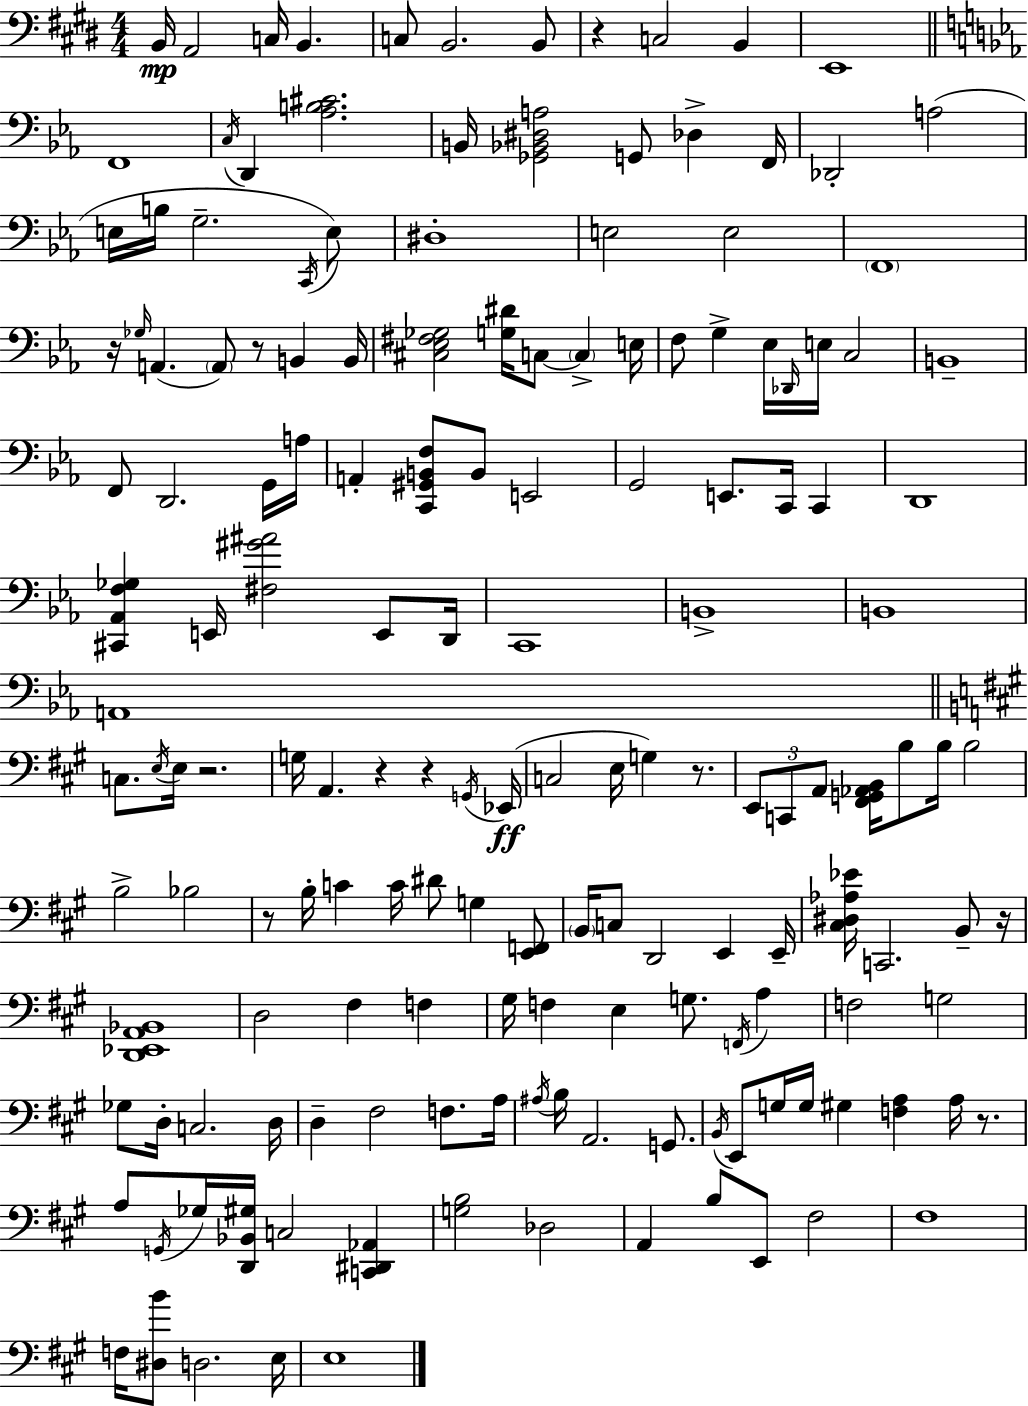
X:1
T:
M:4/4
L:1/8
K:E clef=bass
!mp!B,,/2 A,,4 =C,/2 B,,3 | =C, B,,6 B,, | z2 =C,4 B,,2 | E,,8 ||
K:Eb clef=bass
F,,8 | {/C,/2} D,,2 [A,=B,^C]6 | =B,,/2 [_G,,_B,,^D,=A,]4 =G,, !accent!_D,2 F,,/2 | ._D,,4 (=A,4 |
=E,/2 =B,/2 !tenuto!G,6 {/C,,/2} =E,) | .^D,8 | =E,4 =E,4 | F,,8 |
z/2 {_G,/2} (=A,,3 =A,,) z =B,,2 =B,,/2 | [^C,E,^F,_G,]4 [=G,^D]/2 =C,- !accent!=C,2 =E,/2 | F, !accent!G,2 E,/2 {_D,,/2} =E,/2 C,4 | !tenuto!=B,,8 |
F,, D,,6 G,,/2 =A,/2 | .=A,,2 [C,,^G,,=B,,F,] =B,, =E,,4 | G,,4 =E,,3/2 C,,/2 C,,2 | D,,8 |
[^C,,A,,F,_G,]2 =E,,/2 [^F,^G^A]4 =E,, D,,/2 | C,,8 | !accent!=B,,8 | =B,,8 |
=A,,8 ||
K:A clef=bass
=C,3/2 {/E,/2} E,/2 z6 | =G,/2 A,,3 z2 z2 {/=G,,/2} (!ff!_E,,/2 | =C,4 E,/2 =G,2) z3/2 | (3E,, =C,, A,, [F,,=G,,_A,,B,,]/2 B, B,/2 B,4 |
!accent!B,4 _B,4 | z .B,/2 =C2 =C/2 ^D =G,2 [E,,=F,,] | B,,/2 =C, D,,4 E,,2 !tenuto!E,,/2 | [C,^D,_A,_E]/2 =C,,6 !tenuto!B,, z/2 |
[D,,_E,,A,,_B,,]8 | D,4 F,2 =F,2 | G,/2 =F,2 E,2 =G,3/2 {/=F,,/2} A,2 | =F,4 =G,4 |
_G, .D,/2 =C,6 D,/2 | !tenuto!D,2 F,4 =F,3/2 A,/2 | {/^A,/2} B,/2 =A,,6 =G,,3/2 | {/B,,/2} E,, =G,/2 =G,/2 ^G,2 [=F,A,]2 A,/2 z3/2 |
A, {/=G,,/2} _G,/2 [D,,_B,,^G,]/2 =C,4 [=C,,^D,,_A,,]2 | [=G,B,]4 _D,4 | A,,2 B, E,, F,4 | F,8 |
=F,/2 [^D,B] =D,6 E,/2 | E,8 |]